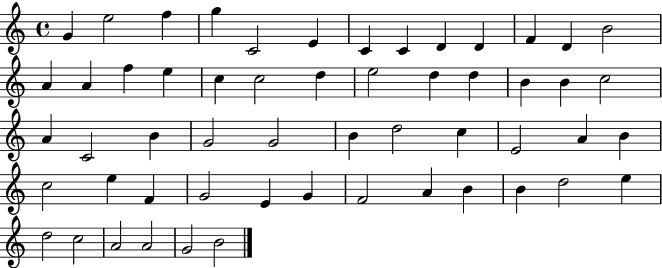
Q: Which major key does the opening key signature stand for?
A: C major